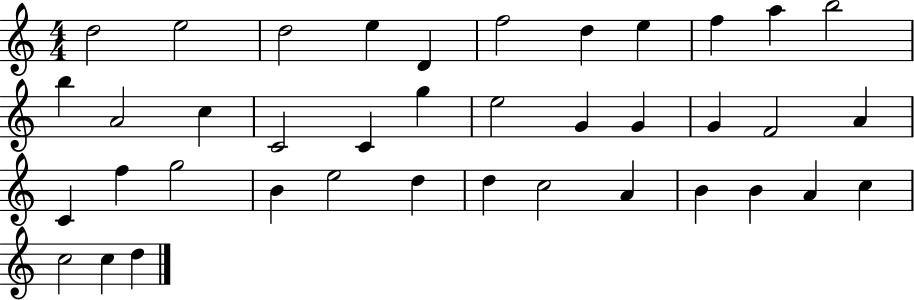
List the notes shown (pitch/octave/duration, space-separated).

D5/h E5/h D5/h E5/q D4/q F5/h D5/q E5/q F5/q A5/q B5/h B5/q A4/h C5/q C4/h C4/q G5/q E5/h G4/q G4/q G4/q F4/h A4/q C4/q F5/q G5/h B4/q E5/h D5/q D5/q C5/h A4/q B4/q B4/q A4/q C5/q C5/h C5/q D5/q